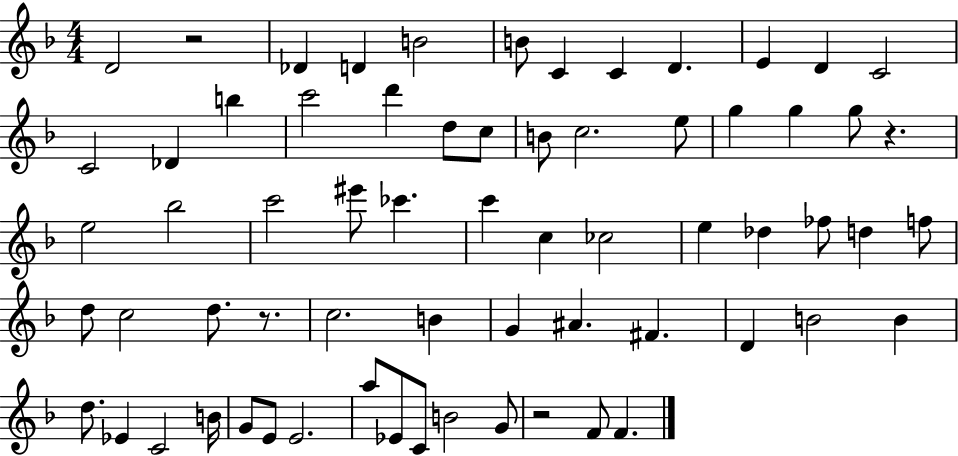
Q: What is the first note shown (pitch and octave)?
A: D4